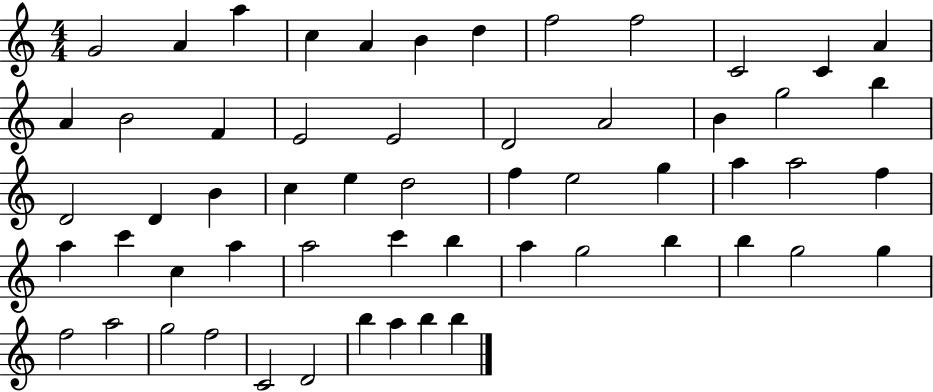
G4/h A4/q A5/q C5/q A4/q B4/q D5/q F5/h F5/h C4/h C4/q A4/q A4/q B4/h F4/q E4/h E4/h D4/h A4/h B4/q G5/h B5/q D4/h D4/q B4/q C5/q E5/q D5/h F5/q E5/h G5/q A5/q A5/h F5/q A5/q C6/q C5/q A5/q A5/h C6/q B5/q A5/q G5/h B5/q B5/q G5/h G5/q F5/h A5/h G5/h F5/h C4/h D4/h B5/q A5/q B5/q B5/q